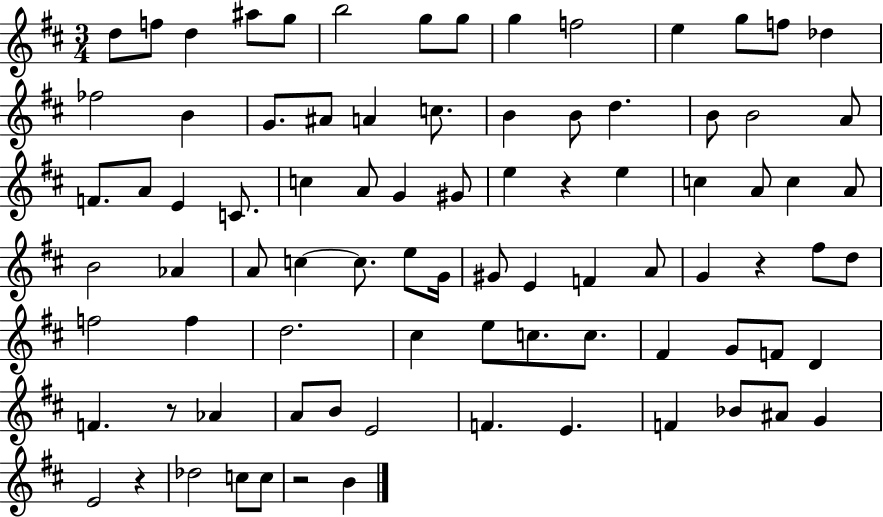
{
  \clef treble
  \numericTimeSignature
  \time 3/4
  \key d \major
  d''8 f''8 d''4 ais''8 g''8 | b''2 g''8 g''8 | g''4 f''2 | e''4 g''8 f''8 des''4 | \break fes''2 b'4 | g'8. ais'8 a'4 c''8. | b'4 b'8 d''4. | b'8 b'2 a'8 | \break f'8. a'8 e'4 c'8. | c''4 a'8 g'4 gis'8 | e''4 r4 e''4 | c''4 a'8 c''4 a'8 | \break b'2 aes'4 | a'8 c''4~ c''8. e''8 g'16 | gis'8 e'4 f'4 a'8 | g'4 r4 fis''8 d''8 | \break f''2 f''4 | d''2. | cis''4 e''8 c''8. c''8. | fis'4 g'8 f'8 d'4 | \break f'4. r8 aes'4 | a'8 b'8 e'2 | f'4. e'4. | f'4 bes'8 ais'8 g'4 | \break e'2 r4 | des''2 c''8 c''8 | r2 b'4 | \bar "|."
}